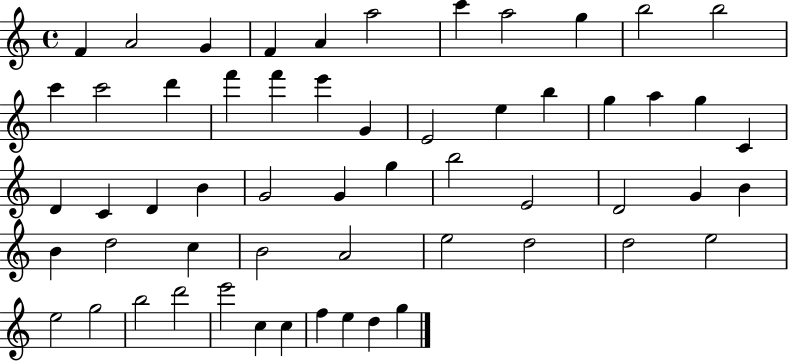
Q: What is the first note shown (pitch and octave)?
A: F4